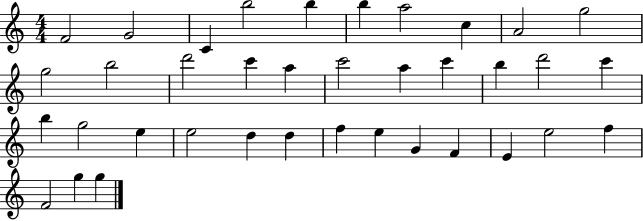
F4/h G4/h C4/q B5/h B5/q B5/q A5/h C5/q A4/h G5/h G5/h B5/h D6/h C6/q A5/q C6/h A5/q C6/q B5/q D6/h C6/q B5/q G5/h E5/q E5/h D5/q D5/q F5/q E5/q G4/q F4/q E4/q E5/h F5/q F4/h G5/q G5/q